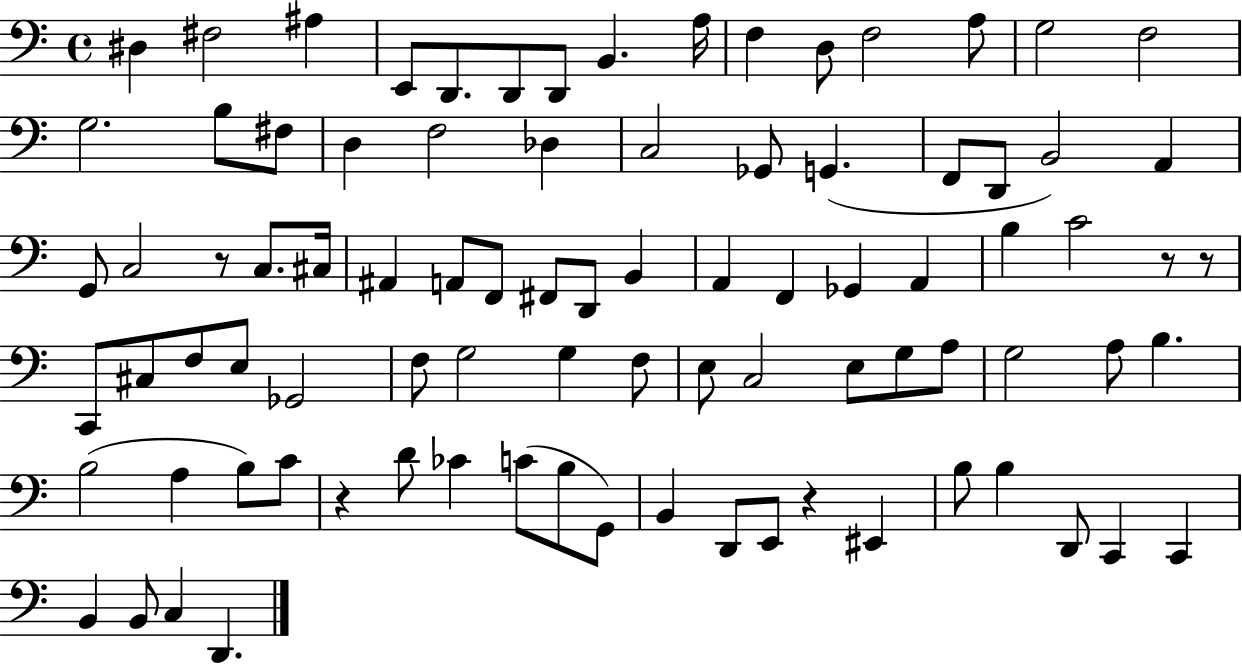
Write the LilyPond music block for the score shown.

{
  \clef bass
  \time 4/4
  \defaultTimeSignature
  \key c \major
  dis4 fis2 ais4 | e,8 d,8. d,8 d,8 b,4. a16 | f4 d8 f2 a8 | g2 f2 | \break g2. b8 fis8 | d4 f2 des4 | c2 ges,8 g,4.( | f,8 d,8 b,2) a,4 | \break g,8 c2 r8 c8. cis16 | ais,4 a,8 f,8 fis,8 d,8 b,4 | a,4 f,4 ges,4 a,4 | b4 c'2 r8 r8 | \break c,8 cis8 f8 e8 ges,2 | f8 g2 g4 f8 | e8 c2 e8 g8 a8 | g2 a8 b4. | \break b2( a4 b8) c'8 | r4 d'8 ces'4 c'8( b8 g,8) | b,4 d,8 e,8 r4 eis,4 | b8 b4 d,8 c,4 c,4 | \break b,4 b,8 c4 d,4. | \bar "|."
}